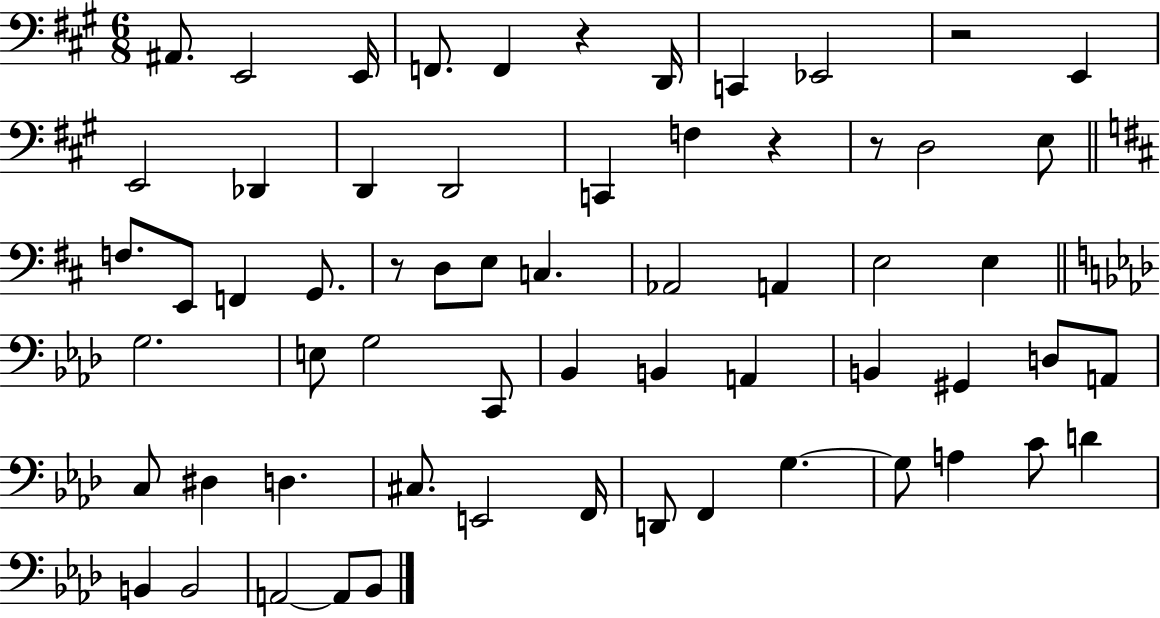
X:1
T:
M:6/8
L:1/8
K:A clef=bass
^A,,3/2 E,,4 E,,/2 | =F,,3/2 =F,,2 z2 D,,/2 | =C,,2 _E,,4 | z4 E,,2 |
E,,4 _D,,2 | D,,2 D,,4 | =C,,2 =F,2 z2 | z D,4 E, ||
K:Bm clef=bass
=F,3/2 E,, =F,,2 G,,3/2 | z D, E, =C,3 | _A,,4 =A,,2 | E,4 E,2 ||
K:Ab clef=bass
G,6 | =E, G,4 C,, | B,,2 =B,,2 =A,,2 | =B,,2 ^G,,2 =D, =A,, |
C, ^D,2 =D,3 | ^C,3/2 =E,,4 F,,/2 | =D,, F,,2 G,3- | G, =A,2 C =D2 |
=B,,2 =B,,4 | =A,,4- =A,, B,, |]